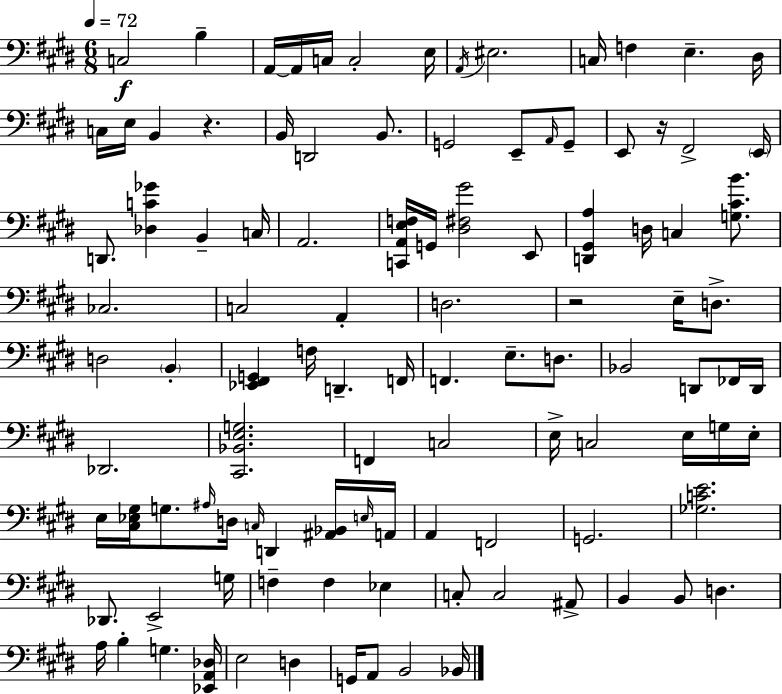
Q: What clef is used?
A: bass